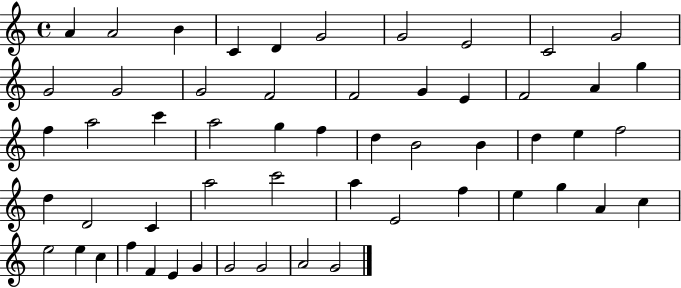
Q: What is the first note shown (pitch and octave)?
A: A4